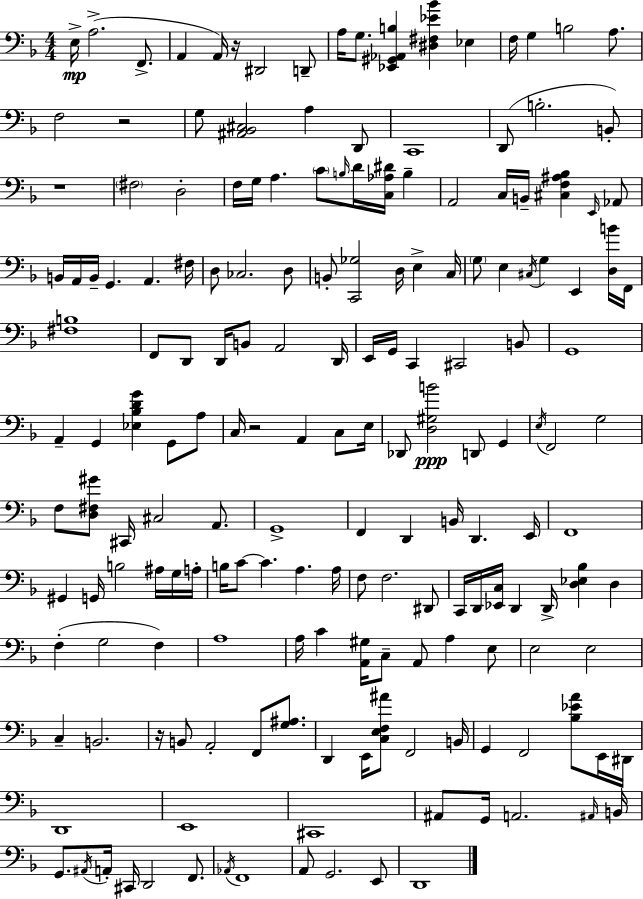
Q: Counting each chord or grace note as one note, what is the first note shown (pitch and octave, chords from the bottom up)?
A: E3